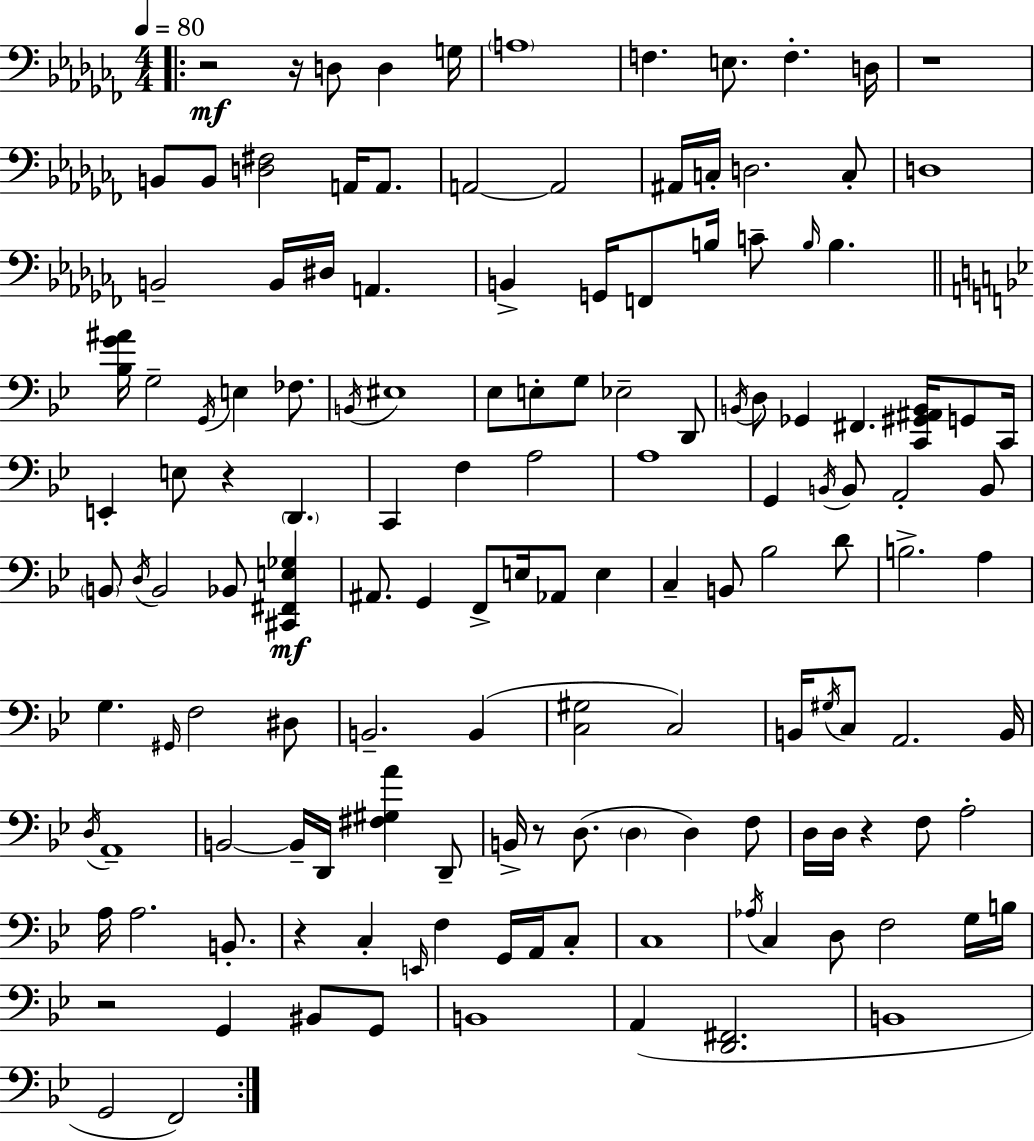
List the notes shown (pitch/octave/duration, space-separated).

R/h R/s D3/e D3/q G3/s A3/w F3/q. E3/e. F3/q. D3/s R/w B2/e B2/e [D3,F#3]/h A2/s A2/e. A2/h A2/h A#2/s C3/s D3/h. C3/e D3/w B2/h B2/s D#3/s A2/q. B2/q G2/s F2/e B3/s C4/e {B3/s} B3/q. [Bb3,G4,A#4]/s G3/h {G2/s} E3/q Fb3/e. {B2/s} E#3/w Eb3/e E3/e G3/e Eb3/h D2/e {B2/s} D3/e Gb2/q F#2/q. [C2,G#2,A#2,B2]/s G2/e C2/s E2/q E3/e R/q D2/q. C2/q F3/q A3/h A3/w G2/q {B2/s} B2/e A2/h B2/e B2/e {D3/s} B2/h Bb2/e [C#2,F#2,E3,Gb3]/q A#2/e. G2/q F2/e E3/s Ab2/e E3/q C3/q B2/e Bb3/h D4/e B3/h. A3/q G3/q. {G#2/s} F3/h D#3/e B2/h. B2/q [C3,G#3]/h C3/h B2/s {G#3/s} C3/e A2/h. B2/s {D3/s} A2/w B2/h B2/s D2/s [F#3,G#3,A4]/q D2/e B2/s R/e D3/e. D3/q D3/q F3/e D3/s D3/s R/q F3/e A3/h A3/s A3/h. B2/e. R/q C3/q {E2/s} F3/q G2/s A2/s C3/e C3/w {Ab3/s} C3/q D3/e F3/h G3/s B3/s R/h G2/q B#2/e G2/e B2/w A2/q [D2,F#2]/h. B2/w G2/h F2/h